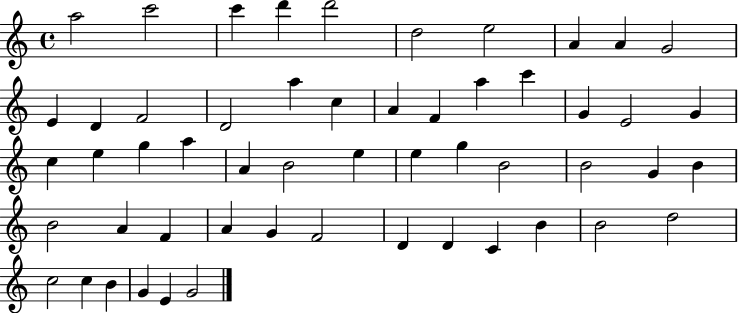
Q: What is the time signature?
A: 4/4